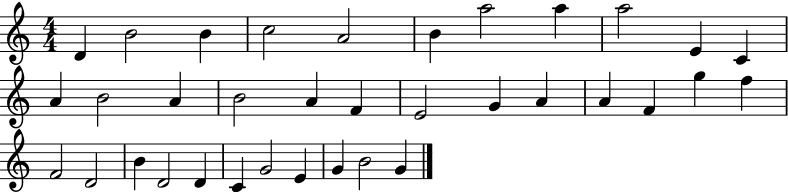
{
  \clef treble
  \numericTimeSignature
  \time 4/4
  \key c \major
  d'4 b'2 b'4 | c''2 a'2 | b'4 a''2 a''4 | a''2 e'4 c'4 | \break a'4 b'2 a'4 | b'2 a'4 f'4 | e'2 g'4 a'4 | a'4 f'4 g''4 f''4 | \break f'2 d'2 | b'4 d'2 d'4 | c'4 g'2 e'4 | g'4 b'2 g'4 | \break \bar "|."
}